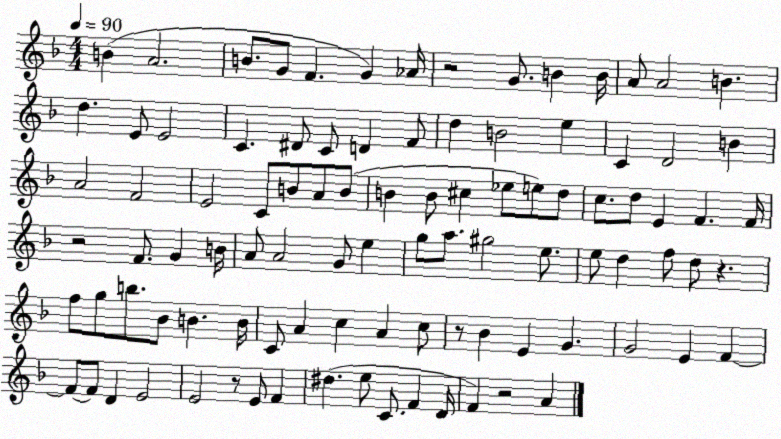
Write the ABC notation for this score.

X:1
T:
M:4/4
L:1/8
Q:1/4=90
K:F
(=B2 A6 | =B3/2 G F3 G2) _A/2 | z4 G3/2 =B2 =B/2 | A A4 =B3 |
d3 E E4 | C3 ^D C =D2 F | d2 =B4 e2 | C2 D4 =B2 |
A4 F4 | E4 C =B A (=B | =B2 =B ^c2 _e =e) d | c3/2 d E2 F3 F/2 |
z4 F3/2 G2 =B/2 | A A4 G e2 | g a3/2 ^g4 e3/2 | e d2 f d z3 |
f g =b3/2 _B =B3 =B/2 | C A2 c2 A2 c | z B2 E2 G3 | G4 E2 F2- |
F- F D2 E4 | E4 z E F2 | (^d3 e C3/2 F2 =D/2 | F2) z4 A2 |]